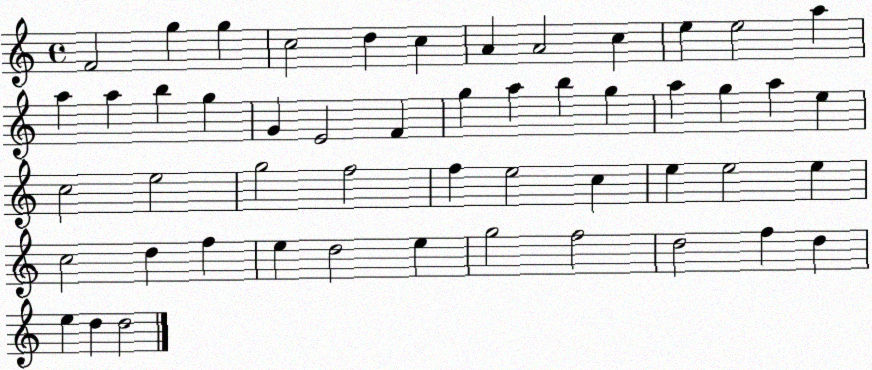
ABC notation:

X:1
T:
M:C
L:1/8
K:C
F4 g2 g2 | c4 d2 c2 | A2 A4 c2 | e2 e4 a2 |
a2 a2 b2 g2 | G2 E4 F2 | g2 a2 b2 g2 | a2 g2 a2 e2 |
c4 e4 | g4 f4 | f2 e4 c2 | e2 e4 e2 |
c4 d2 f2 | e2 d4 e2 | g4 f4 | d4 f2 d2 |
e2 d2 d4 |]